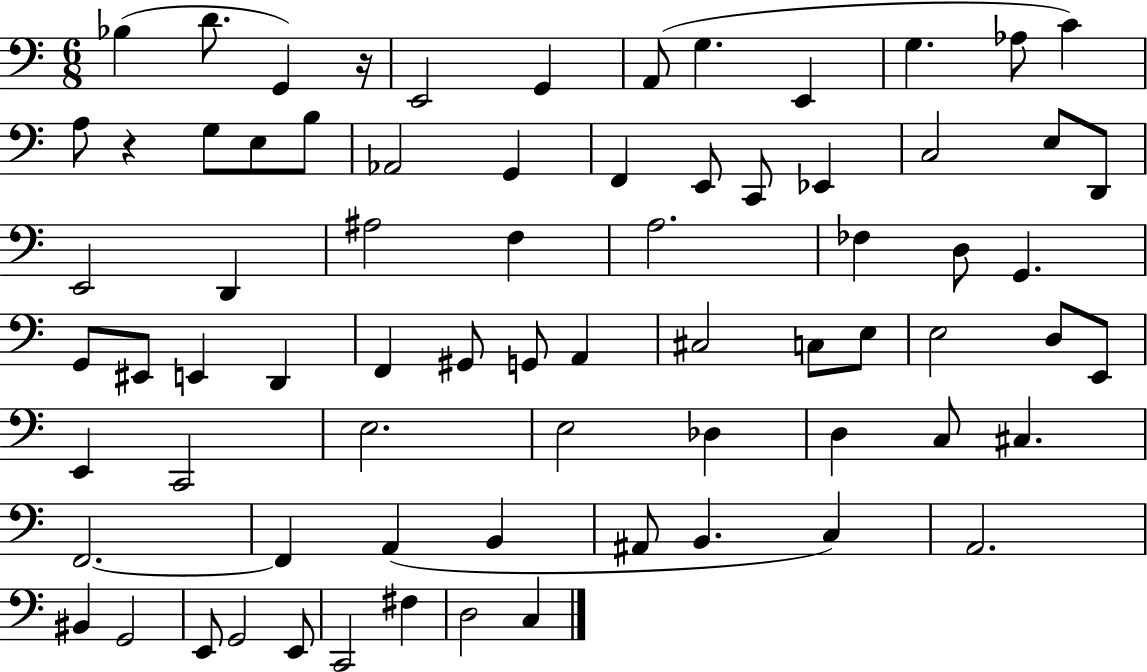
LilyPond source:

{
  \clef bass
  \numericTimeSignature
  \time 6/8
  \key c \major
  bes4( d'8. g,4) r16 | e,2 g,4 | a,8( g4. e,4 | g4. aes8 c'4) | \break a8 r4 g8 e8 b8 | aes,2 g,4 | f,4 e,8 c,8 ees,4 | c2 e8 d,8 | \break e,2 d,4 | ais2 f4 | a2. | fes4 d8 g,4. | \break g,8 eis,8 e,4 d,4 | f,4 gis,8 g,8 a,4 | cis2 c8 e8 | e2 d8 e,8 | \break e,4 c,2 | e2. | e2 des4 | d4 c8 cis4. | \break f,2.~ | f,4 a,4( b,4 | ais,8 b,4. c4) | a,2. | \break bis,4 g,2 | e,8 g,2 e,8 | c,2 fis4 | d2 c4 | \break \bar "|."
}